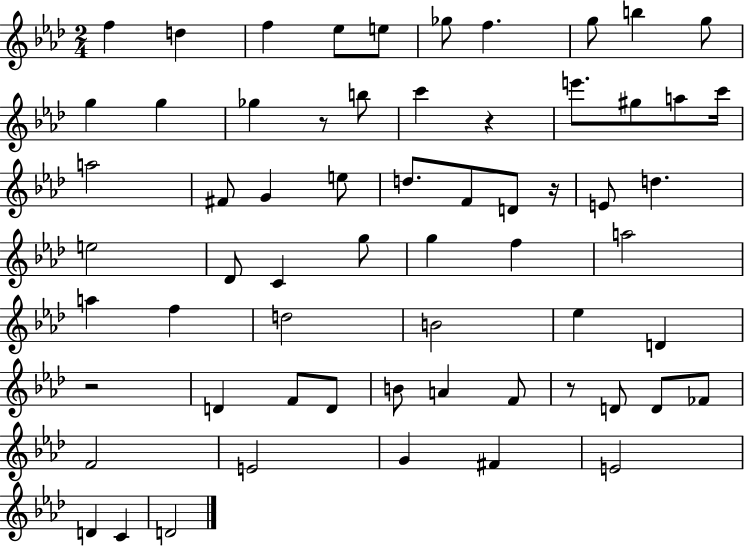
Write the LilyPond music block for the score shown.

{
  \clef treble
  \numericTimeSignature
  \time 2/4
  \key aes \major
  f''4 d''4 | f''4 ees''8 e''8 | ges''8 f''4. | g''8 b''4 g''8 | \break g''4 g''4 | ges''4 r8 b''8 | c'''4 r4 | e'''8. gis''8 a''8 c'''16 | \break a''2 | fis'8 g'4 e''8 | d''8. f'8 d'8 r16 | e'8 d''4. | \break e''2 | des'8 c'4 g''8 | g''4 f''4 | a''2 | \break a''4 f''4 | d''2 | b'2 | ees''4 d'4 | \break r2 | d'4 f'8 d'8 | b'8 a'4 f'8 | r8 d'8 d'8 fes'8 | \break f'2 | e'2 | g'4 fis'4 | e'2 | \break d'4 c'4 | d'2 | \bar "|."
}